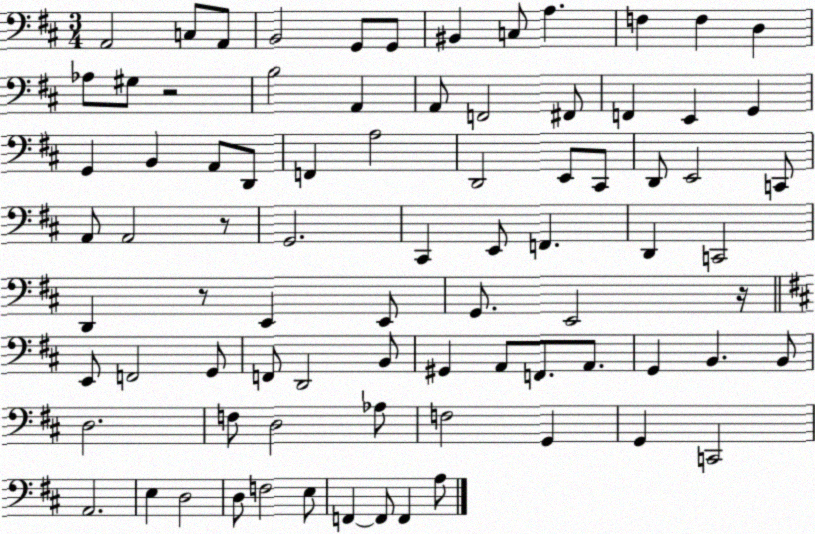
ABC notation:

X:1
T:
M:3/4
L:1/8
K:D clef=bass
A,,4 =C, A,, | B,,4 G,, G,, | ^B,,2 =C, A,3 | =F,2 =F,2 D,2 |
_A, ^G, z4 | B,4 A,,2 | A,, =F,,4 ^F,, | =F,,2 E,,2 G,,2 |
G,,2 B,,2 A,, D,, | =F,,2 A,4 | D,,4 E,, C,, | D,, E,,4 =C,, |
A,, A,,4 z | G,,6 | C,,2 E,, =F,,3 | D,,2 =C,,4 |
D,,2 z E,,2 E,, | G,,3/2 E,,4 z/2 ||
K:Bm clef=bass
E,, =F,,4 G,, | =F,, D,,4 B,, | ^G,,2 A,, =F,,3/2 A,,3/2 | G,,2 B,,3 B,, |
D,6 | =F, D,4 _A, | =F,4 G,,2 | G,,2 =C,,4 |
A,,6 | E,2 D,4 | D, =F,4 E, | =F,,2- =F,, =F,,2 A, |]